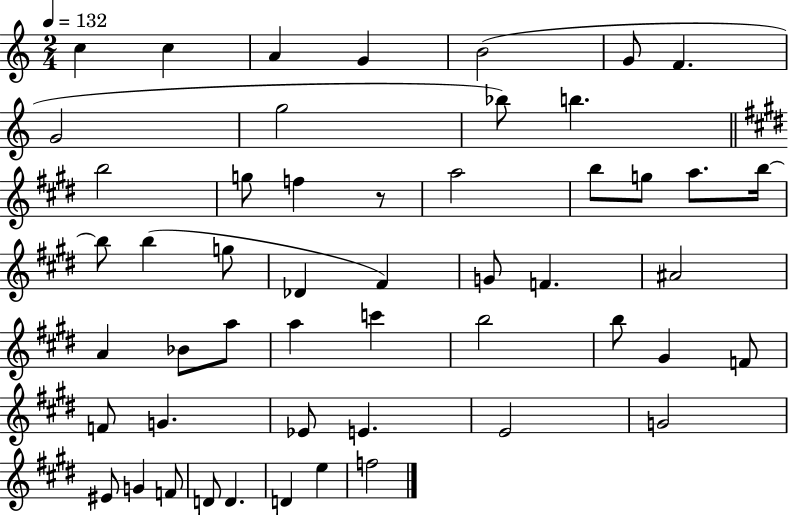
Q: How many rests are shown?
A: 1